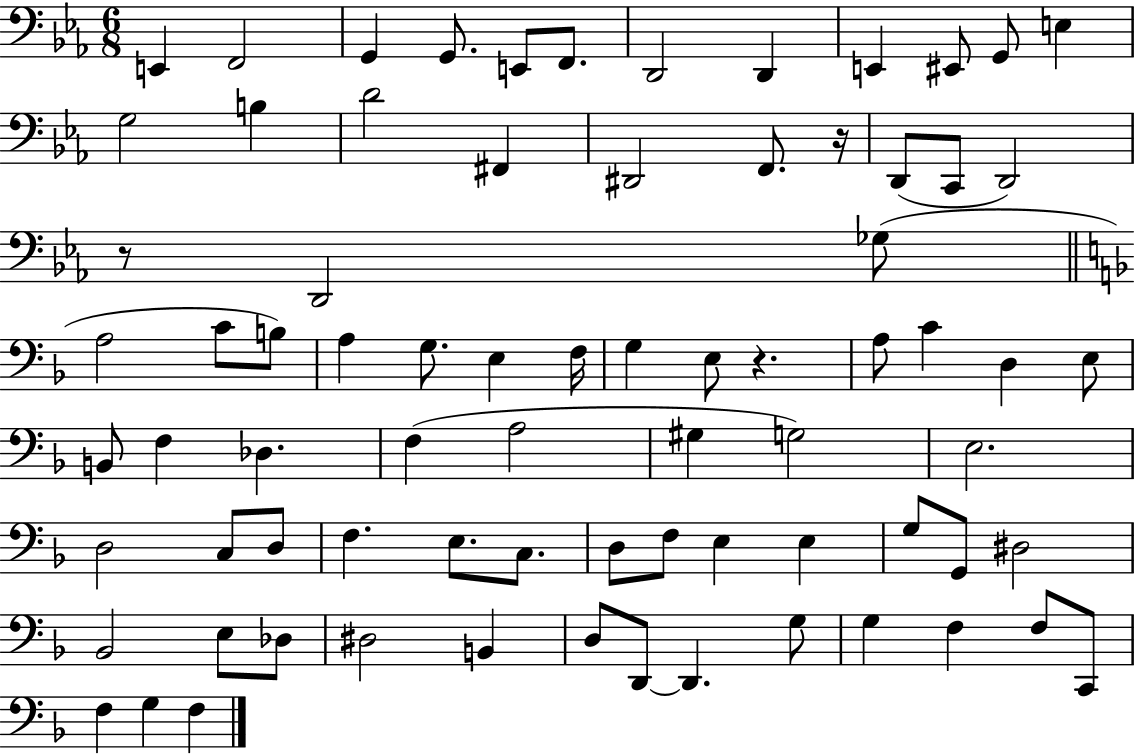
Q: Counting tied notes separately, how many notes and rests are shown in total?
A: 76